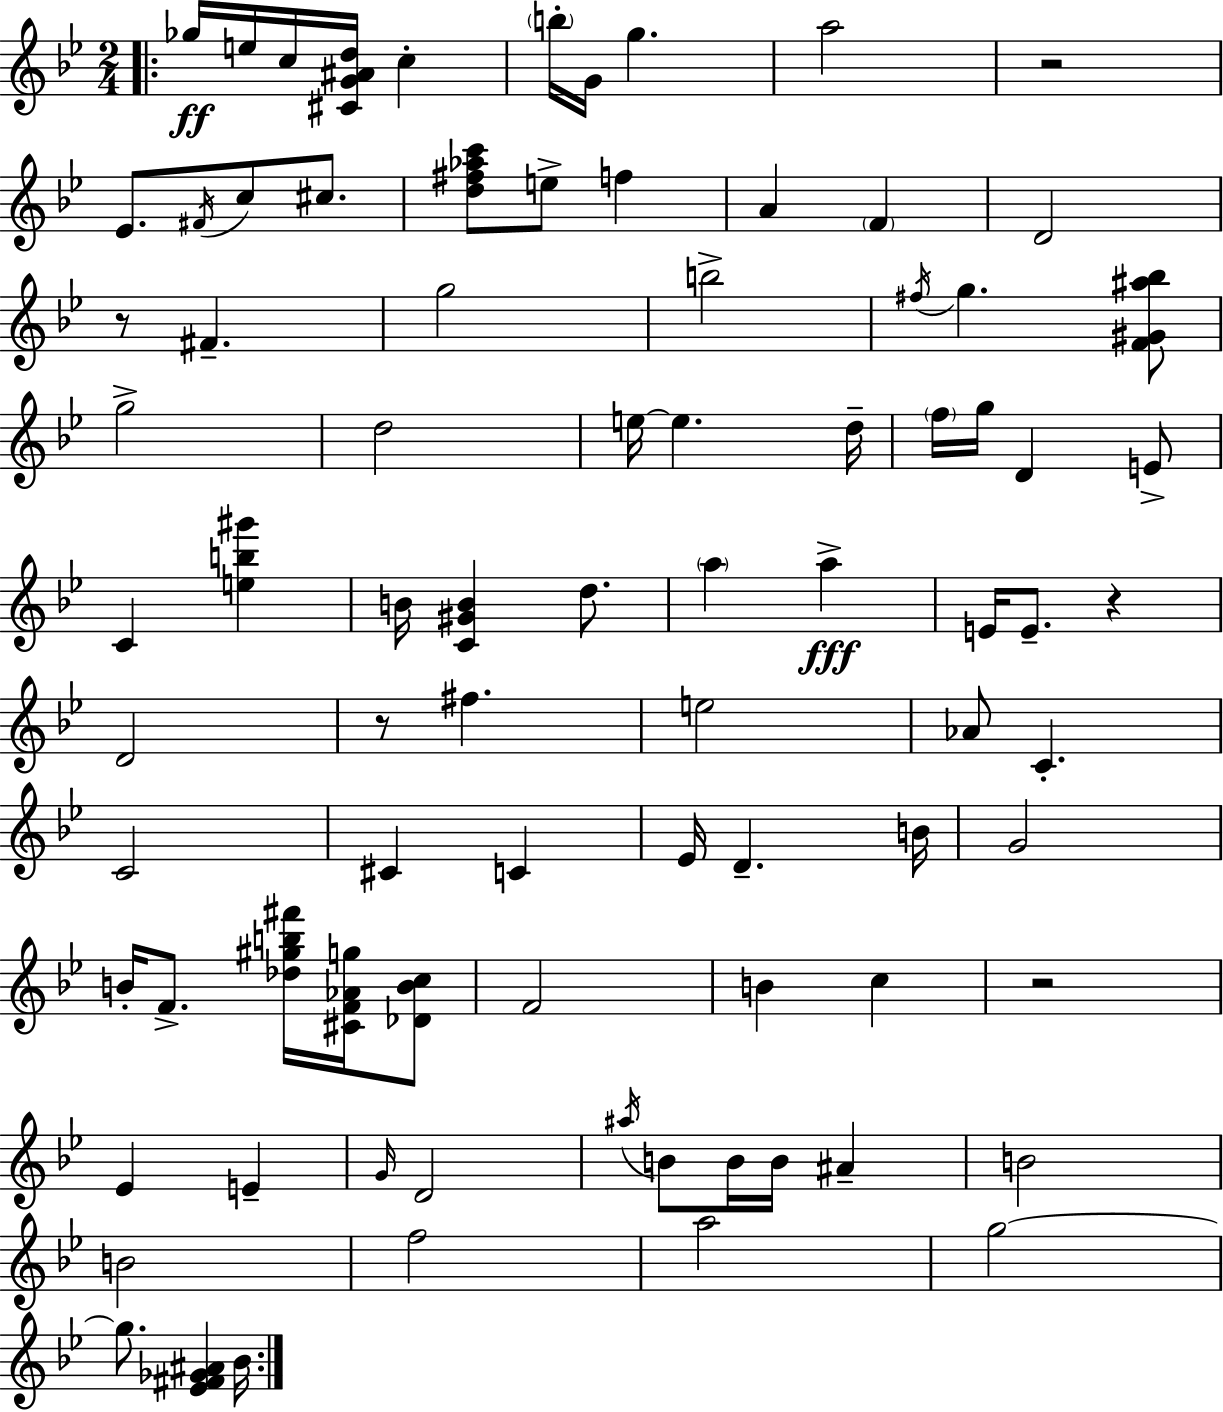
X:1
T:
M:2/4
L:1/8
K:Bb
|: !ff!_g/2 =e/2 c/2 [^C=G^Ad]/2 .=c2 | .=b/2 G/2 g3 | a4 | z4 |
E3/2 {/^F/2} c ^c3/2 | [d^f_ac'] !accent!=e =f2 | A2 F2 | D4 |
z !tenuto!^F3 | g4 | !accent!=b4 | {/^f/2} g3 [=F^G^ab] |
!accent!g4 | d4 | =e/2- =e3 !tenuto!d/2 | f/2 g/2 D2 !accent!=E |
C2 [=e=b^g']2 | =B/2 [C^G=B]2 d3/2 | a2 !fff!!accent!a2 | =E/2 !tenuto!=E3/2 z2 |
D4 | z ^f3 | =e4 | _A .C3 |
C4 | ^C2 =C2 | E/2 !tenuto!D3 =B/2 | G4 |
.=B/2 !accent!F3/2 [_d^g=b^f']/2 [^C=F_A=g]/2 [_D=B=c] | F4 | =B2 c2 | z4 |
E2 !tenuto!=E2 | {G/2} D4 | {/^a/2} =B =B/2 =B/2 !tenuto!^A2 | =B4 |
=B4 | f4 | a4 | g4- |
g3/2 [E^F_G^A]2 B/2 :|